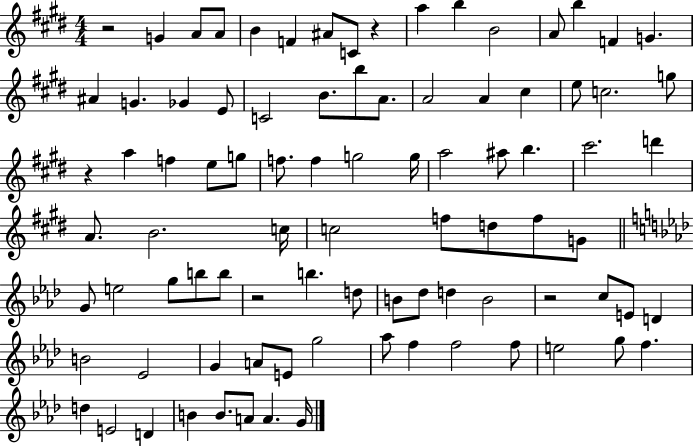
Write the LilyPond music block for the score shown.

{
  \clef treble
  \numericTimeSignature
  \time 4/4
  \key e \major
  r2 g'4 a'8 a'8 | b'4 f'4 ais'8 c'8 r4 | a''4 b''4 b'2 | a'8 b''4 f'4 g'4. | \break ais'4 g'4. ges'4 e'8 | c'2 b'8. b''8 a'8. | a'2 a'4 cis''4 | e''8 c''2. g''8 | \break r4 a''4 f''4 e''8 g''8 | f''8. f''4 g''2 g''16 | a''2 ais''8 b''4. | cis'''2. d'''4 | \break a'8. b'2. c''16 | c''2 f''8 d''8 f''8 g'8 | \bar "||" \break \key f \minor g'8 e''2 g''8 b''8 b''8 | r2 b''4. d''8 | b'8 des''8 d''4 b'2 | r2 c''8 e'8 d'4 | \break b'2 ees'2 | g'4 a'8 e'8 g''2 | aes''8 f''4 f''2 f''8 | e''2 g''8 f''4. | \break d''4 e'2 d'4 | b'4 b'8. a'8 a'4. g'16 | \bar "|."
}